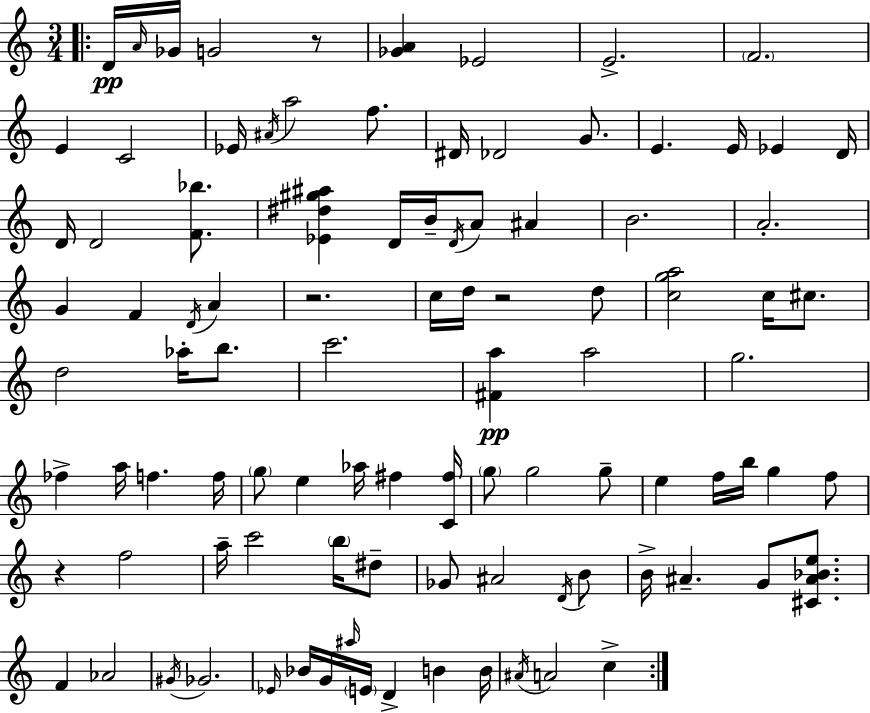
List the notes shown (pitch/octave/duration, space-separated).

D4/s {A4/s} Gb4/s G4/h R/e [Gb4,A4]/q Eb4/h E4/h. F4/h. E4/q C4/h Eb4/s {A#4/s} A5/h F5/e. D#4/s Db4/h G4/e. E4/q. E4/s Eb4/q D4/s D4/s D4/h [F4,Bb5]/e. [Eb4,D#5,G#5,A#5]/q D4/s B4/s {D4/s} A4/e A#4/q B4/h. A4/h. G4/q F4/q {D4/s} A4/q R/h. C5/s D5/s R/h D5/e [C5,G5,A5]/h C5/s C#5/e. D5/h Ab5/s B5/e. C6/h. [F#4,A5]/q A5/h G5/h. Fb5/q A5/s F5/q. F5/s G5/e E5/q Ab5/s F#5/q [C4,F#5]/s G5/e G5/h G5/e E5/q F5/s B5/s G5/q F5/e R/q F5/h A5/s C6/h B5/s D#5/e Gb4/e A#4/h {D4/s} B4/e B4/s A#4/q. G4/e [C#4,A#4,Bb4,E5]/e. F4/q Ab4/h {G#4/s} Gb4/h. {Eb4/s} Bb4/s G4/s {A#5/s} E4/s D4/q B4/q B4/s {A#4/s} A4/h C5/q